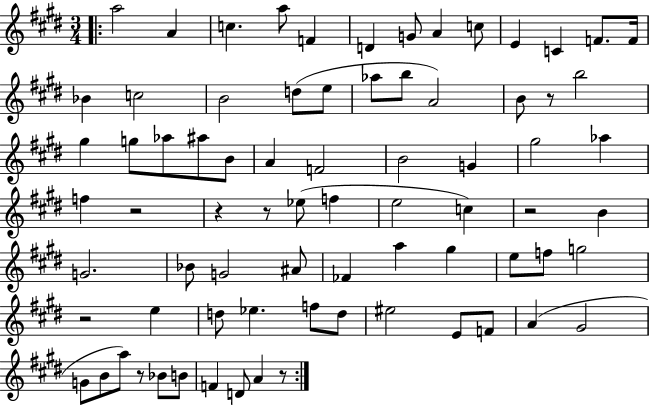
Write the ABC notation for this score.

X:1
T:
M:3/4
L:1/8
K:E
|: a4 A2 | =c3 a =F2 | =D2 =G A2 =c | E2 =C2 =F3/2 =F/2 |
_B2 =c4 | B4 (=d e | _a b =A4) | B z b4 |
g2 =g _a ^a B | A2 =F4 | B4 =G2 | g4 _a2 |
=f2 z4 | z2 z (_e =f2 | e4 =c2) | z4 B2 |
=G6 | _B =G4 ^A | _F2 a2 g2 | e =f =g4 |
z4 e2 | =d _e3 =f =d | ^e4 =E =F | (A2 G4 |
=G B a) z _B =B | =F2 =D A2 z :|